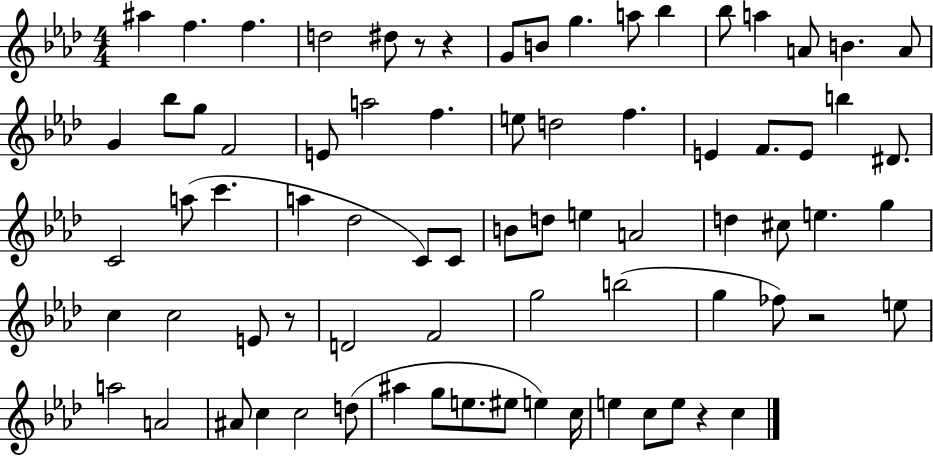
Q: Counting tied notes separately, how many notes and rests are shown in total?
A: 76